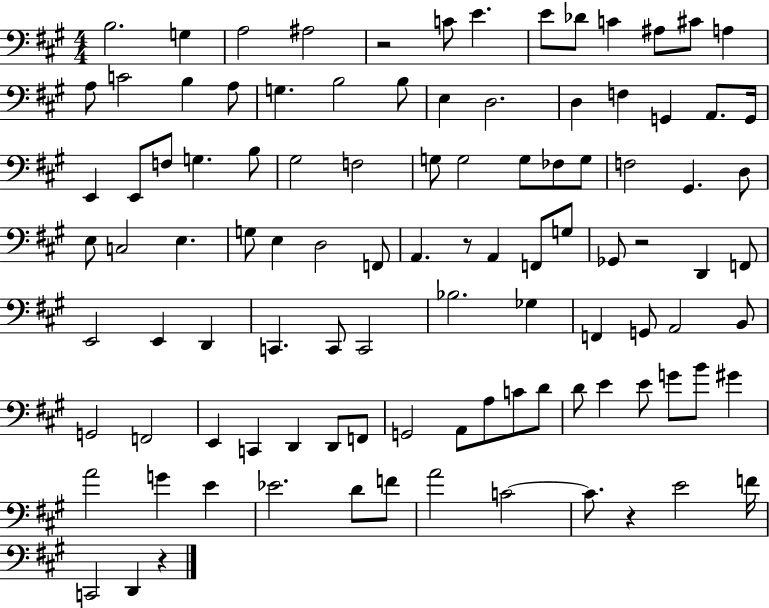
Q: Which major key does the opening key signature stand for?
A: A major